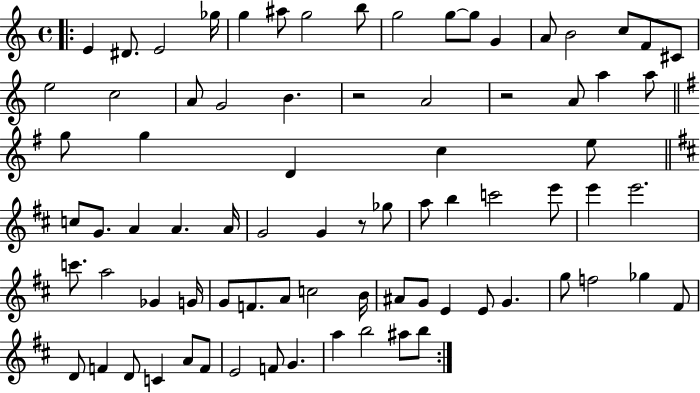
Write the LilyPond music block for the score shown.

{
  \clef treble
  \time 4/4
  \defaultTimeSignature
  \key c \major
  \repeat volta 2 { \bar ".|:" e'4 dis'8. e'2 ges''16 | g''4 ais''8 g''2 b''8 | g''2 g''8~ g''8 g'4 | a'8 b'2 c''8 f'8 cis'8 | \break e''2 c''2 | a'8 g'2 b'4. | r2 a'2 | r2 a'8 a''4 a''8 | \break \bar "||" \break \key e \minor g''8 g''4 d'4 c''4 e''8 | \bar "||" \break \key d \major c''8 g'8. a'4 a'4. a'16 | g'2 g'4 r8 ges''8 | a''8 b''4 c'''2 e'''8 | e'''4 e'''2. | \break c'''8. a''2 ges'4 g'16 | g'8 f'8. a'8 c''2 b'16 | ais'8 g'8 e'4 e'8 g'4. | g''8 f''2 ges''4 fis'8 | \break d'8 f'4 d'8 c'4 a'8 f'8 | e'2 f'8 g'4. | a''4 b''2 ais''8 b''8 | }
}